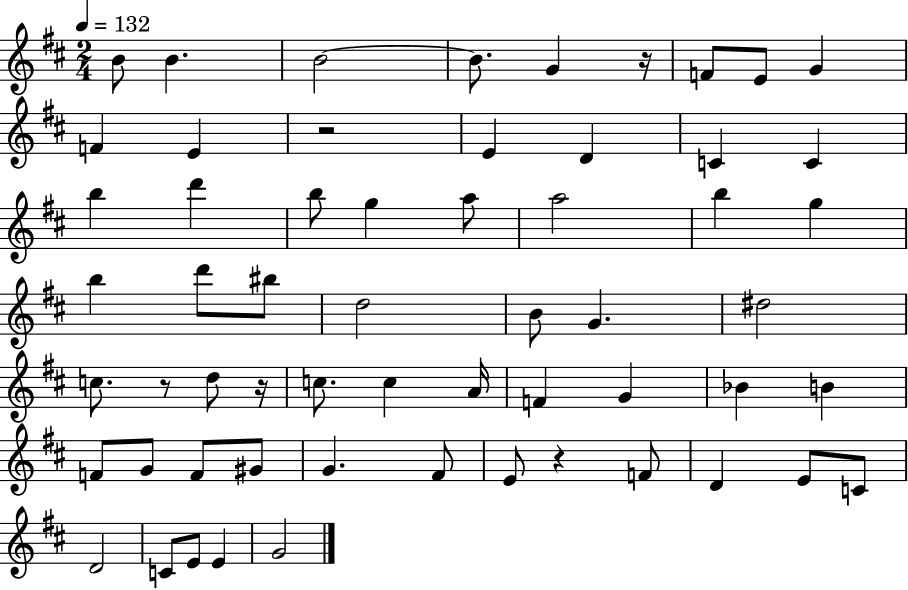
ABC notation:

X:1
T:
M:2/4
L:1/8
Q:1/4=132
K:D
B B3 | B4- | B3/2 G2 z/2 | =F E G2 |
=F2 E2 | z4 | E2 D2 | =C2 =C2 |
b2 d'2 | b g2 a | a4 | b2 g2 |
b2 d' ^b | d4 | B G3 | ^d4 |
=c3/2 z d z/2 | =c3/2 =c2 A/2 | =F2 G2 | _B2 =B2 |
=F G =F ^G | G3 F | E z2 =F | D2 E =C |
D4 | =C E E2 | G4 |]